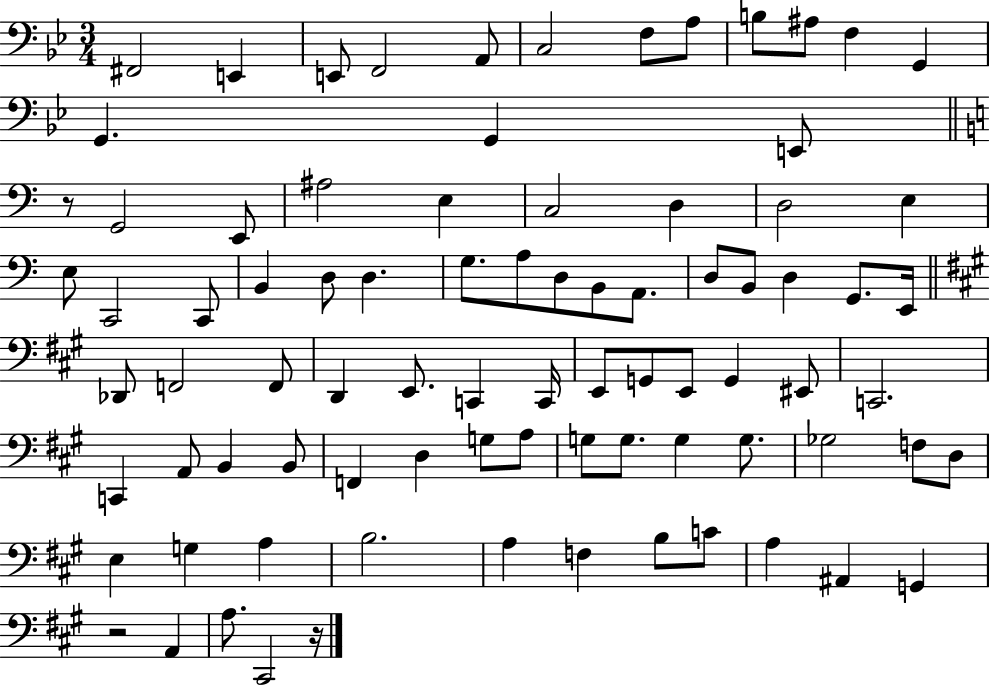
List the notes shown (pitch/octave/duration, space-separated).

F#2/h E2/q E2/e F2/h A2/e C3/h F3/e A3/e B3/e A#3/e F3/q G2/q G2/q. G2/q E2/e R/e G2/h E2/e A#3/h E3/q C3/h D3/q D3/h E3/q E3/e C2/h C2/e B2/q D3/e D3/q. G3/e. A3/e D3/e B2/e A2/e. D3/e B2/e D3/q G2/e. E2/s Db2/e F2/h F2/e D2/q E2/e. C2/q C2/s E2/e G2/e E2/e G2/q E#2/e C2/h. C2/q A2/e B2/q B2/e F2/q D3/q G3/e A3/e G3/e G3/e. G3/q G3/e. Gb3/h F3/e D3/e E3/q G3/q A3/q B3/h. A3/q F3/q B3/e C4/e A3/q A#2/q G2/q R/h A2/q A3/e. C#2/h R/s